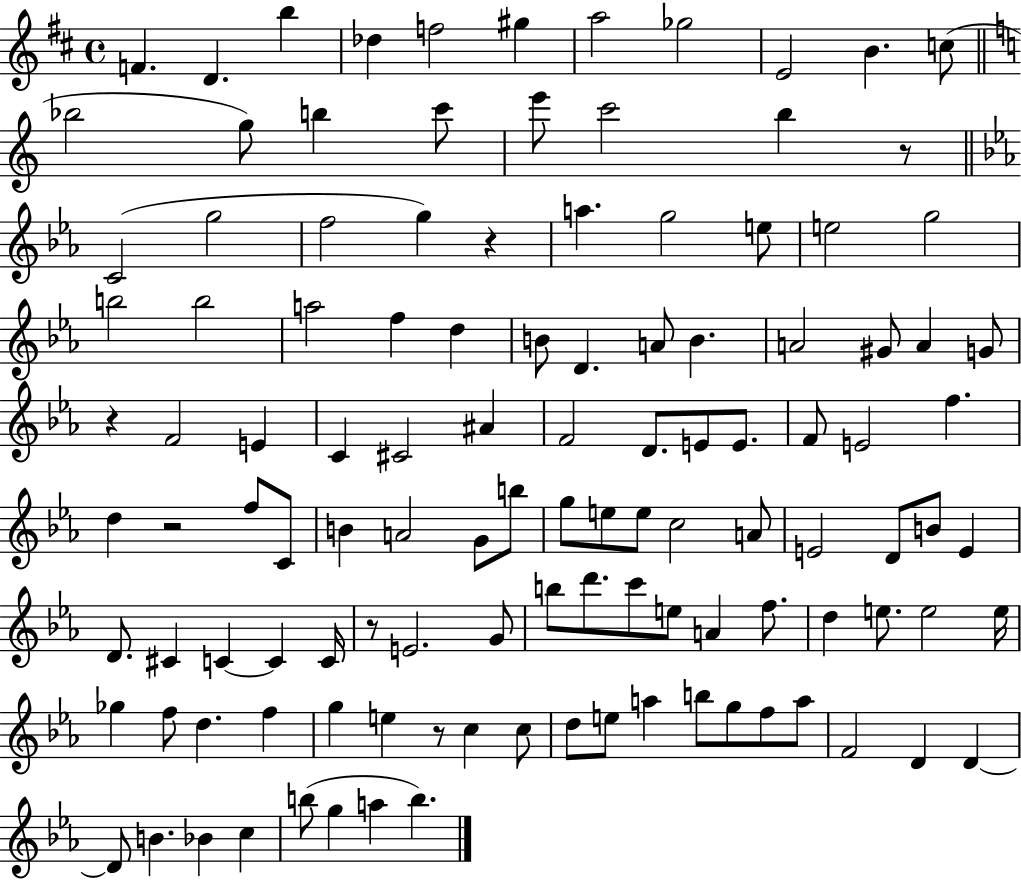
X:1
T:
M:C
L:1/8
K:D
=F3 D3 b2 | _d2 =f4 ^g2 | a4 _g4 | E4 B3 (=c ||
K:C
_b4 g) =b2 c' | e' c'4 b2 z ||
K:Cm
(C4 g4 | f4 g2) z2 | =a3 g4 =e | =e4 g4 |
=b4 =b4 | =a4 f2 d2 | =B D3 =A =B3 | =A4 ^G =A2 =G |
z2 F4 =E2 | C2 ^C4 ^A2 | F4 D3/2 =E =E3/2 | F =E4 f3 |
d2 z4 f C | =B2 =A4 G =b | g =e =e c4 =A | =E4 D =B =E2 |
D3/2 ^C2 =C2- =C2 =C/2 | z =E6 G | =b d'3/2 c' =e =A2 f3/2 | d2 =e3/2 =e4 =e/2 |
_g2 f d3 f2 | g2 =e2 z c2 c | d =e =a2 =b g f =a | F4 D2 D2- |
D =B3 _B2 c2 | (=b g2 =a2 =b3) |]